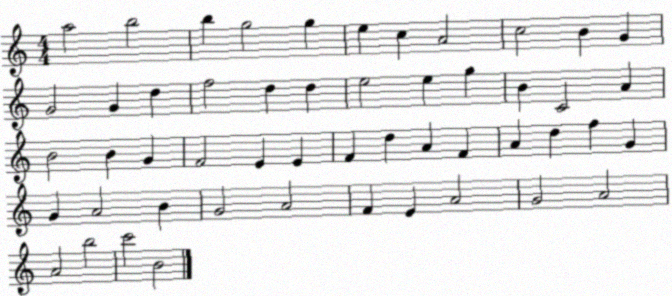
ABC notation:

X:1
T:
M:4/4
L:1/8
K:C
a4 b4 | b2 g4 g2 | e2 c2 A4 | c4 B2 G2 |
G4 G2 d2 | f4 d2 d2 | e4 e2 g2 | B2 C4 A2 |
B4 B2 G2 | F4 E2 E2 | F2 d2 A2 F2 | A2 d2 f2 G2 |
G2 A4 B2 | G4 A4 | F2 E2 A4 | G4 A4 |
A4 b4 | c'4 B4 |]